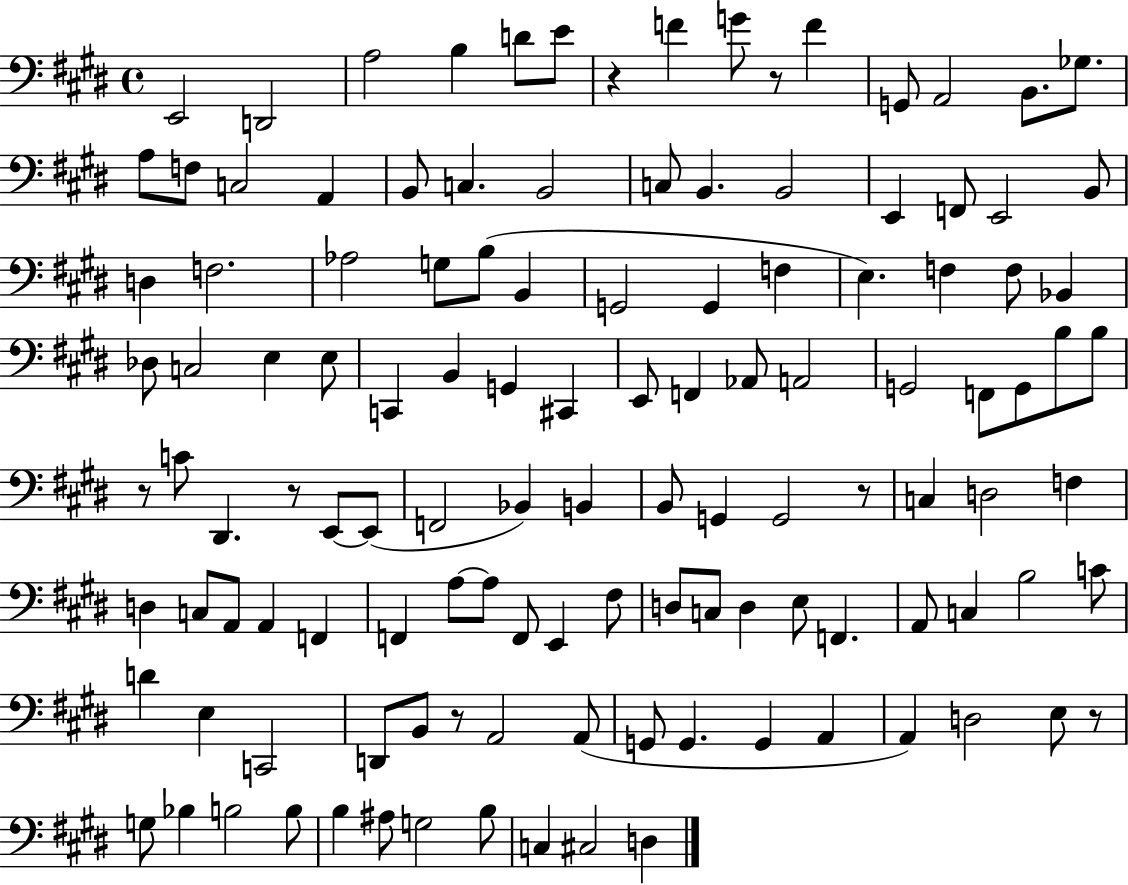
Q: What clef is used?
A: bass